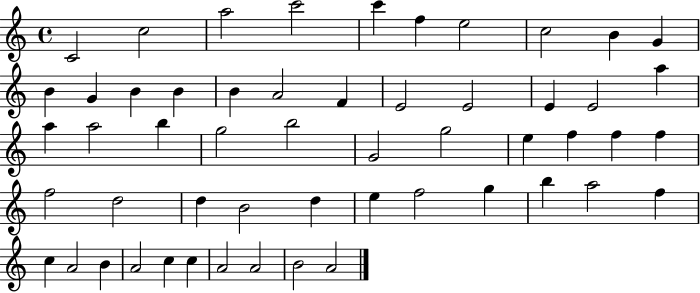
X:1
T:
M:C
L:1/8
K:C
C4 c4 | a4 c'4 | c'2 f2 e4 | c4 B2 G2 |
B2 G2 B2 B2 | B2 A4 F2 | E4 E4 | E2 E4 a2 |
a2 a4 b2 | g4 b4 | G4 g4 | e2 f2 f2 f2 |
f4 d4 | d2 B4 d2 | e2 f4 g2 | b2 a4 f2 |
c2 A4 B2 | A4 c2 c2 | A4 A4 | B4 A4 |]